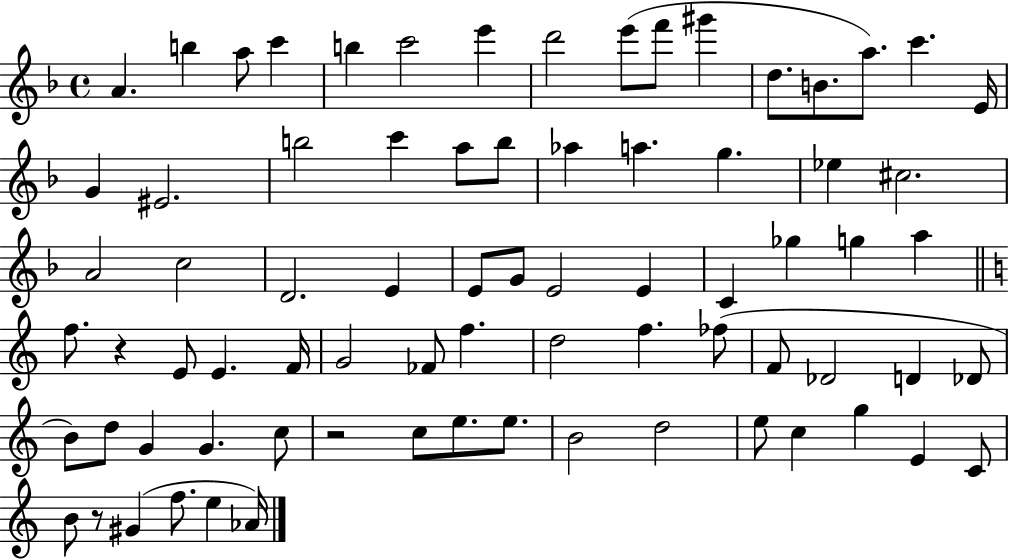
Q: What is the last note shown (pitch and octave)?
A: Ab4